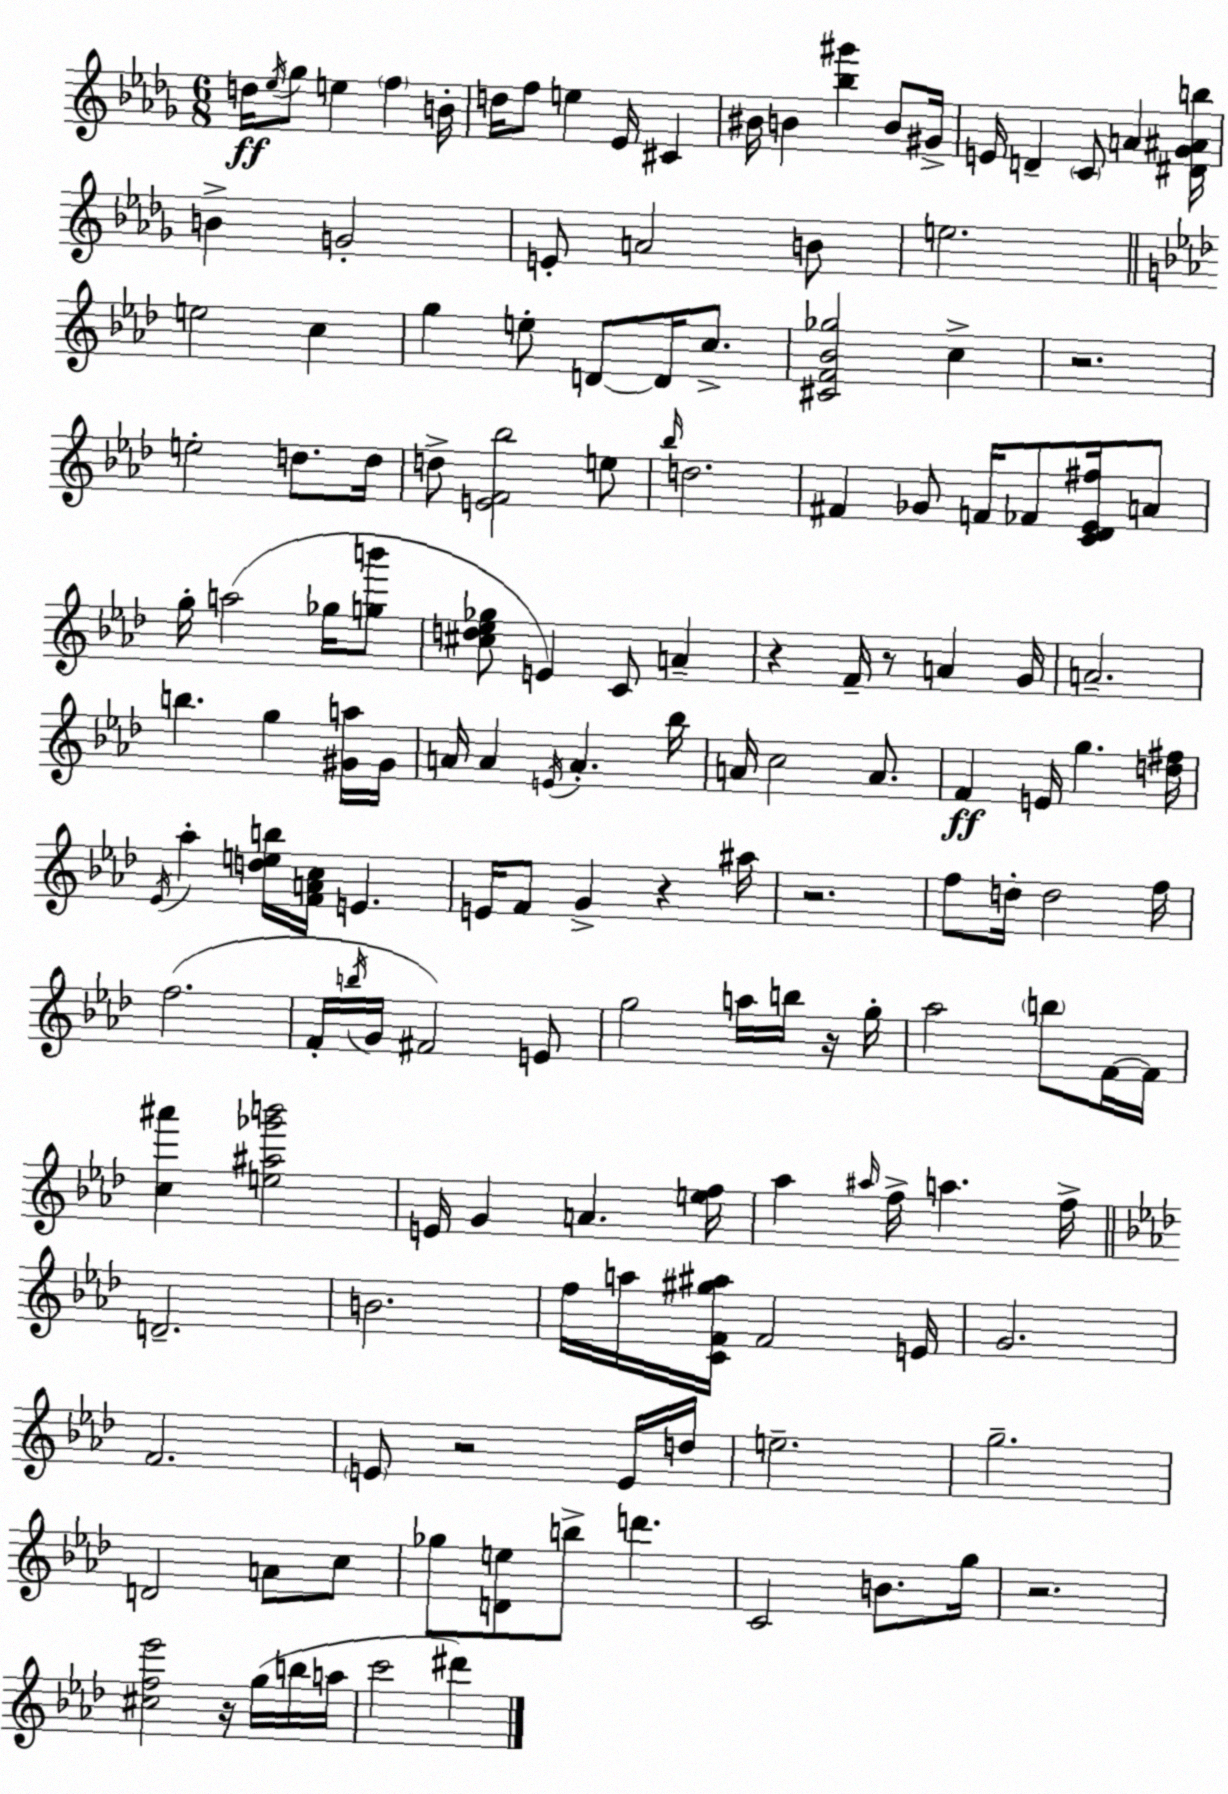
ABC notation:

X:1
T:
M:6/8
L:1/8
K:Bbm
!ff!=d/2 {/e/2} g =e2 f2 .=B/2 | =d/2 f =e2 _E/2 ^C2 | ^B/2 =B2 [_b^g']2 =B !accent!^G/2 | =E/2 !tenuto!=D2 C =A2 [^DG^A=b]/2 |
!accent!=B2 .=G4 | .=E =A4 =B | =e6 ||
K:Ab
=e4 c2 | g2 .=e =D- =D/2 !accent!c3/2 | [^CFB_g]4 !accent!=c2 | z6 |
.=e4 =d3/2 =d/2 | !accent!=d [=EFb]4 =e | {b/2} =d6 | ^F2 _G =F/2 _F [CDE^f]/2 =A |
.g/2 (=a4 _g/2 [=g=b'] | [^c=de_g] =E2) =C !tenuto!=A2 | z2 !tenuto!F/2 z =A2 G/2 | !tenuto!=A6 |
=b3 g2 [^G=a]/2 ^G/2 | =A/2 =A2 {/=E/2} .=A3 b/2 | =A/2 c4 =A3/2 | !ff!F2 =E/2 g3 [=d^f]/2 |
{/E/2} .a2 [=d=e=b]/2 [F=Ac]/2 =E3 | =E/2 F !accent!G2 z2 ^a/2 | z6 | f .=d/2 =d4 f/2 |
(f6 | .F/2 {/=b/2} G/2 ^F4) =E | g4 =a/2 =b/2 z/2 .g/2 | a4 =b F/2- F/2 |
[c^a']2 [=e^a_g'=b']4 | =E/2 G2 =A3 [=ef]/2 | a2 {^a/2} !accent!f/2 =a3 !accent!f/2 ||
K:Ab
!tenuto!=D6 | =B6 | f/2 =a/2 [CF^g^a]/2 F4 =E/2 | G6 |
F6 | =E z4 =E/2 =d/2 | !tenuto!=e6 | !tenuto!g6 |
=D4 =A c | _g [=D=e] !accent!=b =d'3 | C4 =B3/2 g/2 | z6 |
[^cfe']4 z/2 (g/2 =b/2 =a/2 | c'4 ^d'2) |]